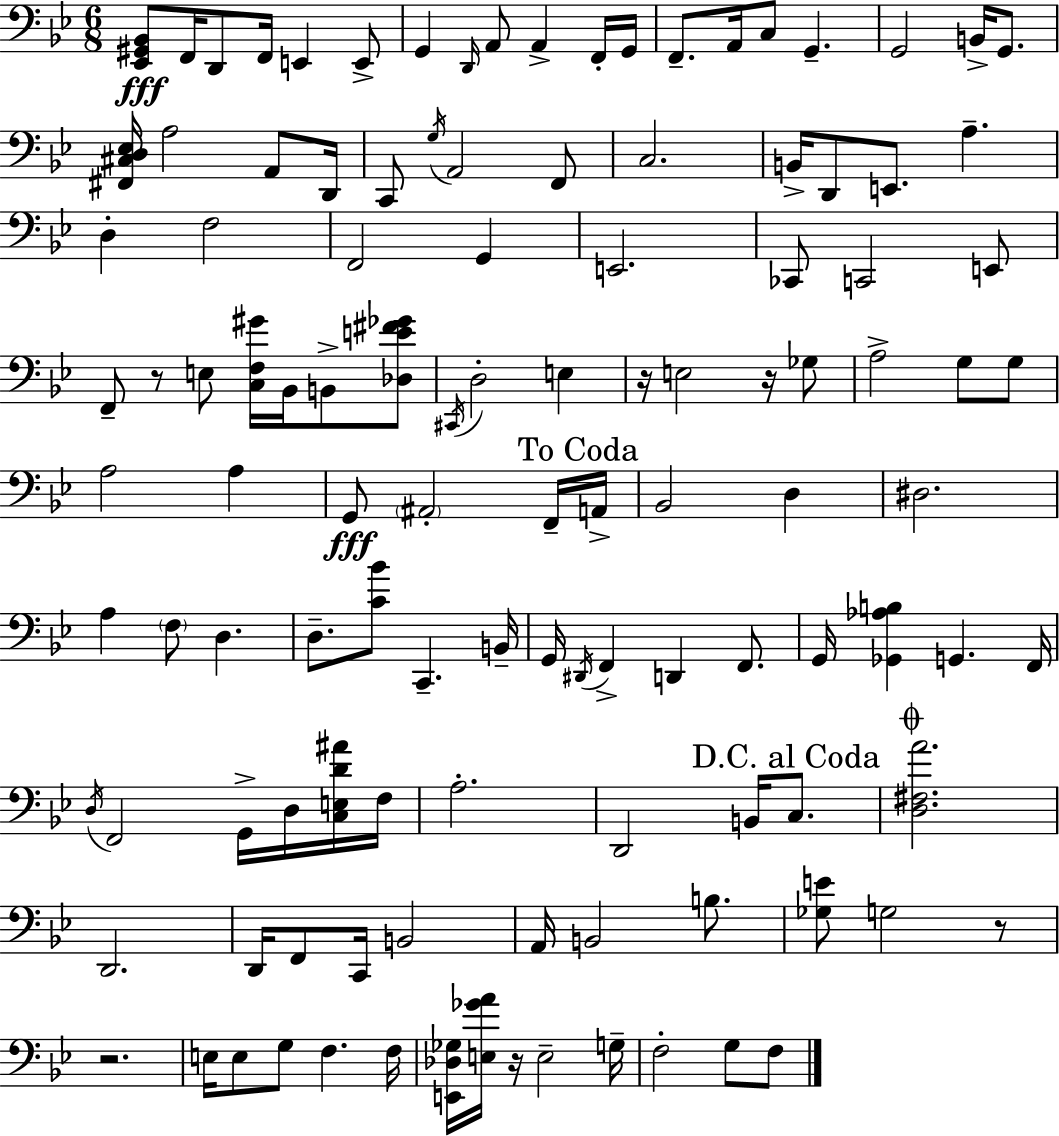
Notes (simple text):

[Eb2,G#2,Bb2]/e F2/s D2/e F2/s E2/q E2/e G2/q {D2/s} A2/e A2/q F2/s G2/s F2/e. A2/s C3/e G2/q. G2/h B2/s G2/e. [F#2,C#3,D3,Eb3]/s A3/h A2/e D2/s C2/e {G3/s} A2/h F2/e C3/h. B2/s D2/e E2/e. A3/q. D3/q F3/h F2/h G2/q E2/h. Cb2/e C2/h E2/e F2/e R/e E3/e [C3,F3,G#4]/s Bb2/s B2/e [Db3,E4,F#4,Gb4]/e {C#2/s} D3/h E3/q R/s E3/h R/s Gb3/e A3/h G3/e G3/e A3/h A3/q G2/e A#2/h F2/s A2/s Bb2/h D3/q D#3/h. A3/q F3/e D3/q. D3/e. [C4,Bb4]/e C2/q. B2/s G2/s {D#2/s} F2/q D2/q F2/e. G2/s [Gb2,Ab3,B3]/q G2/q. F2/s {D3/s} F2/h G2/s D3/s [C3,E3,D4,A#4]/s F3/s A3/h. D2/h B2/s C3/e. [D3,F#3,A4]/h. D2/h. D2/s F2/e C2/s B2/h A2/s B2/h B3/e. [Gb3,E4]/e G3/h R/e R/h. E3/s E3/e G3/e F3/q. F3/s [E2,Db3,Gb3]/s [E3,Gb4,A4]/s R/s E3/h G3/s F3/h G3/e F3/e